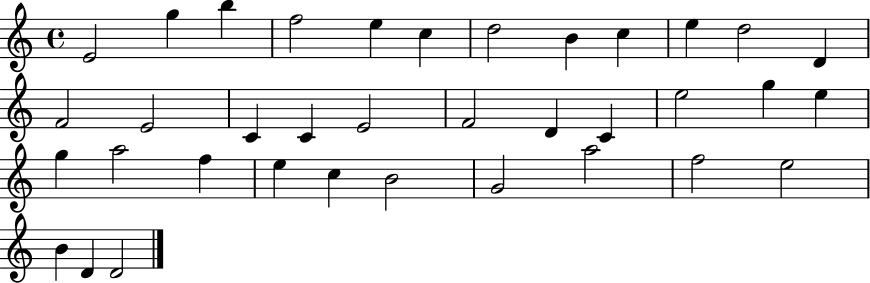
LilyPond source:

{
  \clef treble
  \time 4/4
  \defaultTimeSignature
  \key c \major
  e'2 g''4 b''4 | f''2 e''4 c''4 | d''2 b'4 c''4 | e''4 d''2 d'4 | \break f'2 e'2 | c'4 c'4 e'2 | f'2 d'4 c'4 | e''2 g''4 e''4 | \break g''4 a''2 f''4 | e''4 c''4 b'2 | g'2 a''2 | f''2 e''2 | \break b'4 d'4 d'2 | \bar "|."
}